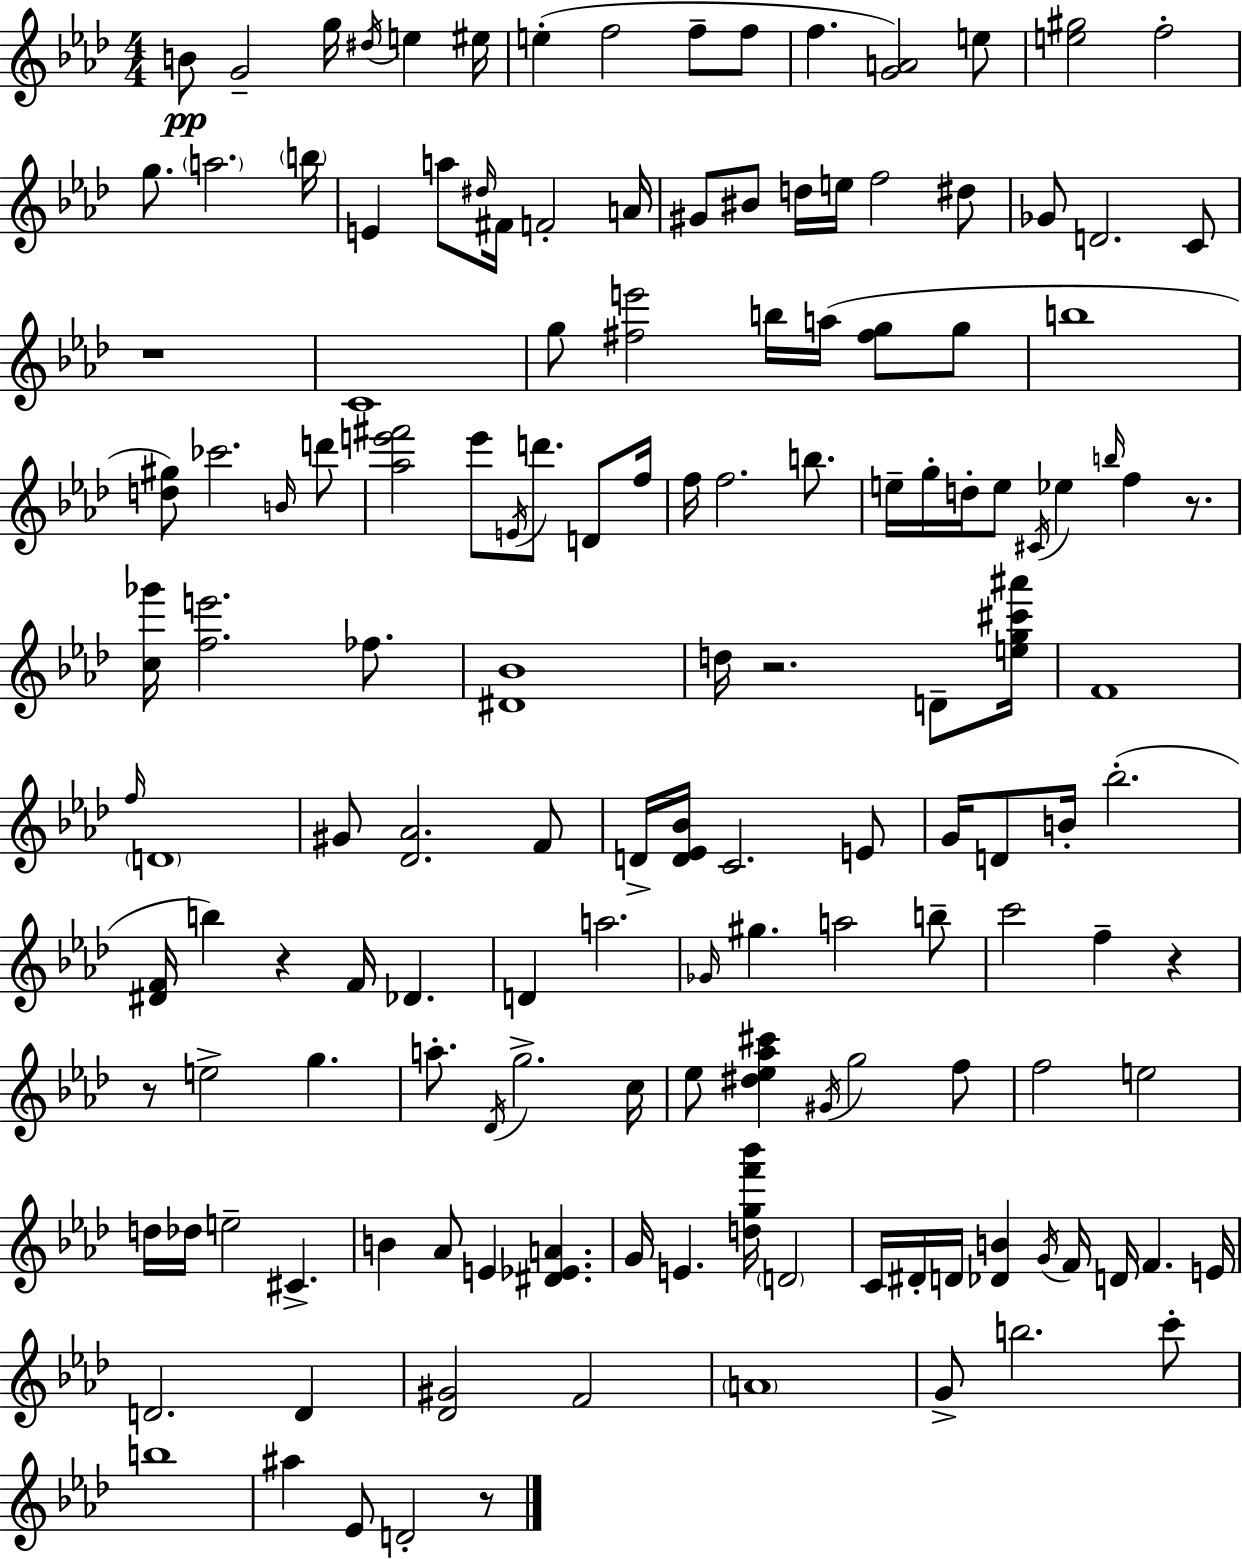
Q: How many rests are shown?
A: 7